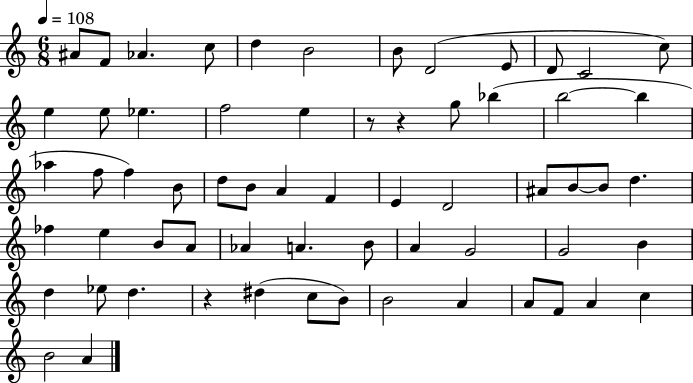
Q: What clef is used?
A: treble